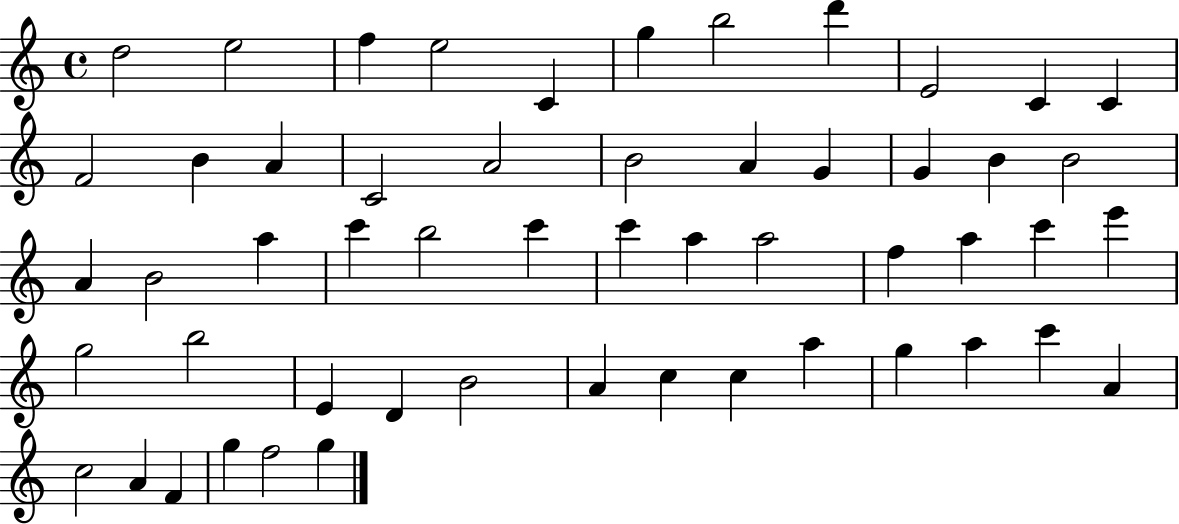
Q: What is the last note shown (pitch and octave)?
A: G5